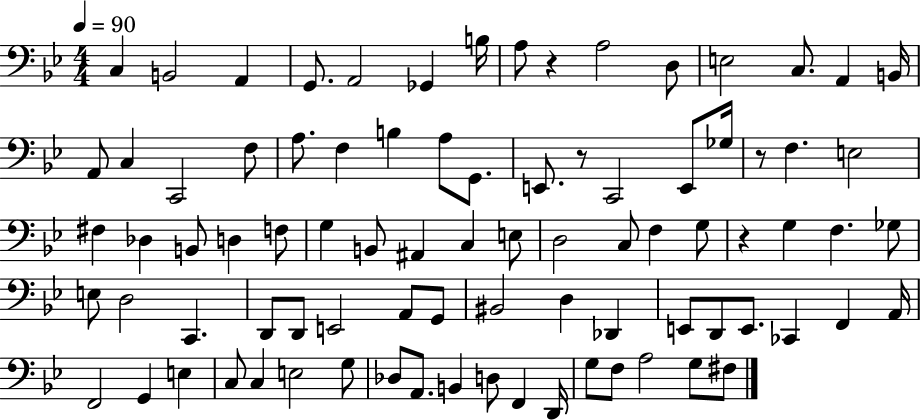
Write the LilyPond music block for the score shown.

{
  \clef bass
  \numericTimeSignature
  \time 4/4
  \key bes \major
  \tempo 4 = 90
  c4 b,2 a,4 | g,8. a,2 ges,4 b16 | a8 r4 a2 d8 | e2 c8. a,4 b,16 | \break a,8 c4 c,2 f8 | a8. f4 b4 a8 g,8. | e,8. r8 c,2 e,8 ges16 | r8 f4. e2 | \break fis4 des4 b,8 d4 f8 | g4 b,8 ais,4 c4 e8 | d2 c8 f4 g8 | r4 g4 f4. ges8 | \break e8 d2 c,4. | d,8 d,8 e,2 a,8 g,8 | bis,2 d4 des,4 | e,8 d,8 e,8. ces,4 f,4 a,16 | \break f,2 g,4 e4 | c8 c4 e2 g8 | des8 a,8. b,4 d8 f,4 d,16 | g8 f8 a2 g8 fis8 | \break \bar "|."
}